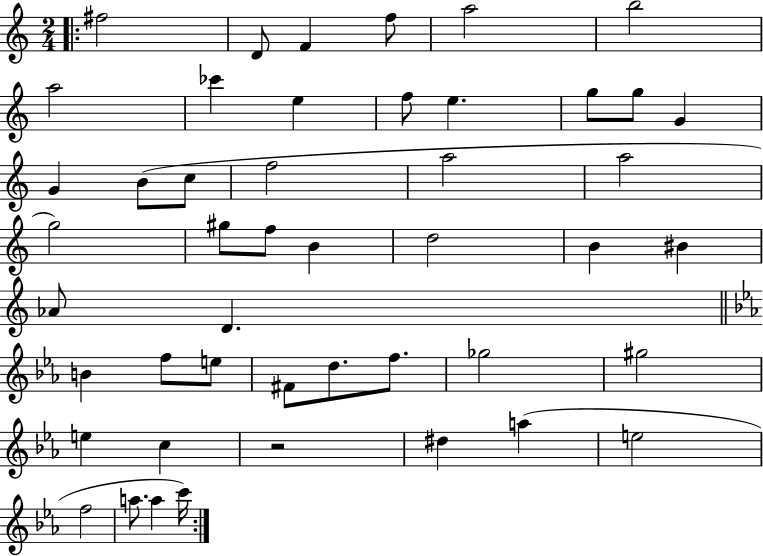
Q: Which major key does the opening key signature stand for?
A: C major